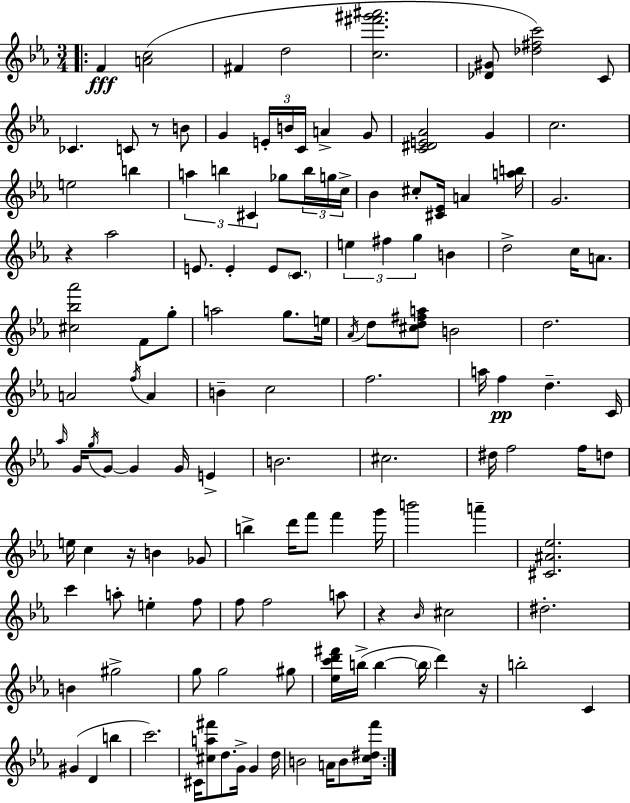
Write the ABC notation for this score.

X:1
T:
M:3/4
L:1/8
K:Cm
|: !fff!F2 ([=Ac]4 | ^F2 d4 | [c^f'^g'^a']6 | [_D^G] [_d^fc']4) C |
_C3 =C z =B | G2 (3.=E/2 =B/2 C/2 !accent!=A2 G | [C^D=EA]4 G2 | c6 |
=e4 =b2 | (3=a2 =b2 ^C2 _g (3=b/2 =g/2 !accent!=c/2 | B2 .^c [^CE]/2 =A2 [=a=b]/2 | G6 |
z2 a4 | =E3/2 .=E2 =E C3/2 | (3=e2 ^f2 g2 =B2 | !accent!d4 c/2 =A3/2 |
[^cba']4 F .g | =a4 g3/2 =e/2 | {/A/2} d [^cd^f=a] =B4 | d6 |
=A4 {/f/2} =A2 | !tenuto!=B2 c4 | f6 | =a/2 !pp!f2 !tenuto!d3 C/2 |
{a/2} G/2 {/g/2} G- G2 G/2 !accent!=E2 | =B6 | ^c6 | ^d/2 f4 f/2 =d |
=e/2 c2 z/2 =B2 _G | !accent!=b2 d'/2 f' f'2 g'/2 | =b'4 !tenuto!=a'2 | [^C^Ae]6 |
c'2 .=a .=e2 f | f f4 =a | z2 {B/2} ^c4 | .^d6 |
=B2 !accent!^g4 | g g4 ^g | [ec'd'^f']/2 (!accent!=b/2 =b2- =b/2 d'2) z/2 | .=b4 C2 |
(^G2 D2 =b2 | c'6) | ^C/2 [^c=a^f'] d3/2 !accent!G/2 G2 d/2 | =B4 =A/2 =B [c^df']/2 :|